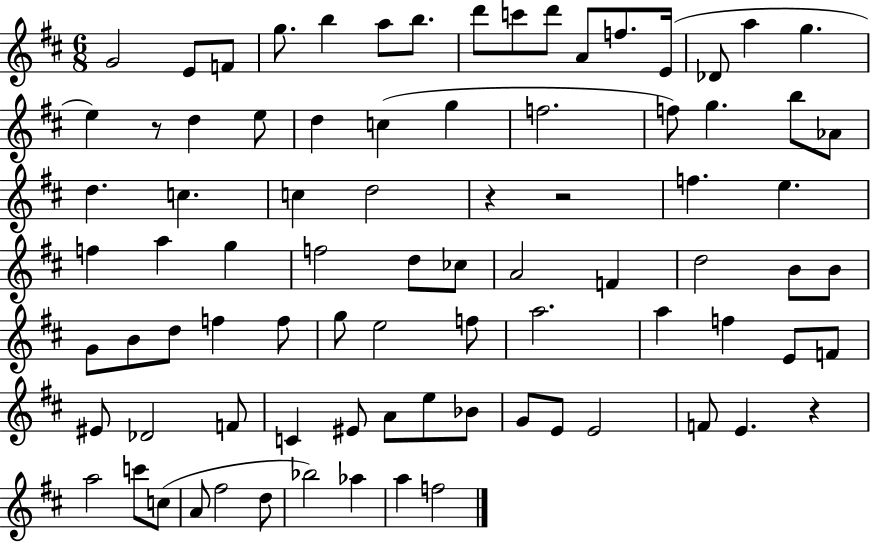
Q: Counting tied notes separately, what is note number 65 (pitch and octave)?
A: Bb4